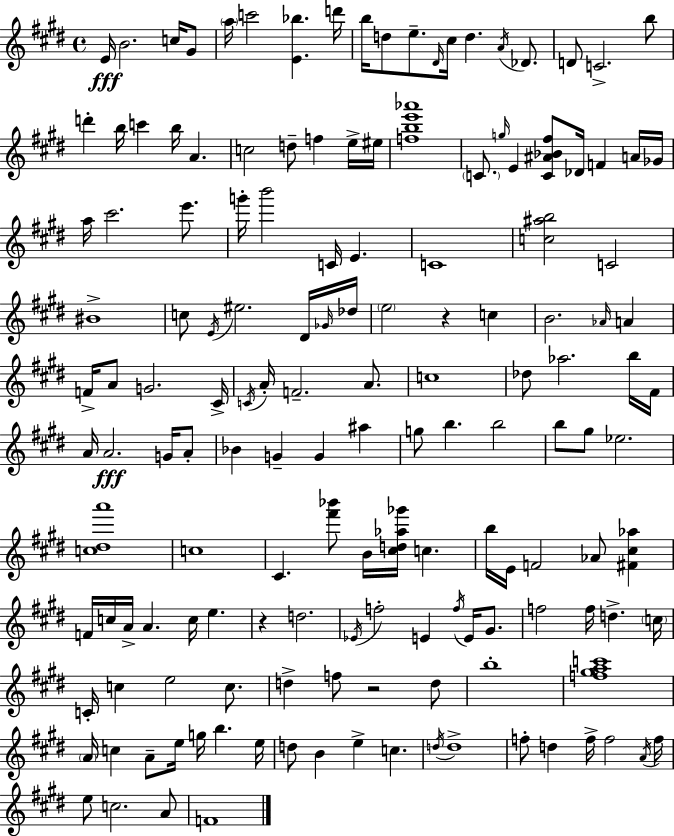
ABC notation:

X:1
T:
M:C
L:1/8
K:E
!fff!E/2 B6 =c/2 G | a/2 =c'4 [E_b]3 =d'/2 | b/2 =d !tenuto!e3/2 {^D/2} c/2 =d3 {/A/2} _D3/2 | =D !accent!=C6 b |
.=d'2 b/2 =c'2 b/2 A3 | =c4 !tenuto!=d =f2 !accent!e/2 ^e/2 | [=fbe'_a']8 | =C3/2 {=g/2} E2 [=C^A_Bf] _D/2 =F2 =A/2 _G/2 |
a/2 c'6 e'3/2 | .=g'/2 b'4 =C/2 E3 | =C8 | [=c^ab]4 =C4 |
!accent!^B8 | =c {/E/2} ^e6 D/2 {_G/2} _d/2 | e4 z2 =c2 | B6 {_A/2} =A2 |
!accent!=F/2 A =G6 !accent!C/2 | {/=C/2} .A/2 !tenuto!=F6 A3/2 | =c8 | _d _a6 b/2 F/2 |
A/2 !fff!A6 =G/2 .A | _B2 !tenuto!=G2 =G2 ^a2 | =g b3 b4 | b g _e6 |
[=cda']8 | =c8 | C3 [f'_b'] =B/2 [c=d_a_g']/2 =c3 | b/2 E/2 =F4 _A [^Fc_a]2 |
=F/2 =c/2 !accent!A/2 A3 =c/2 e3 | z2 =d6 | {/_E/2} .=f4 =E2 {/=f/2} =E/2 G3/2 | =f4 =f/2 !accent!=d3 =c/2 |
.=C/2 =c2 e4 =c3/2 | !accent!=d2 =f z4 =d | .b8 | [=fga=c']8 |
A/2 =c2 !tenuto!A e/2 =g/2 b3 e/2 | =d B2 !accent!e2 =c3 | {/=d/2} !accent!=d8 | .=f =d2 !accent!=f/2 =f4 {/A/2} =f/2 |
e =c6 A | =F8 |]